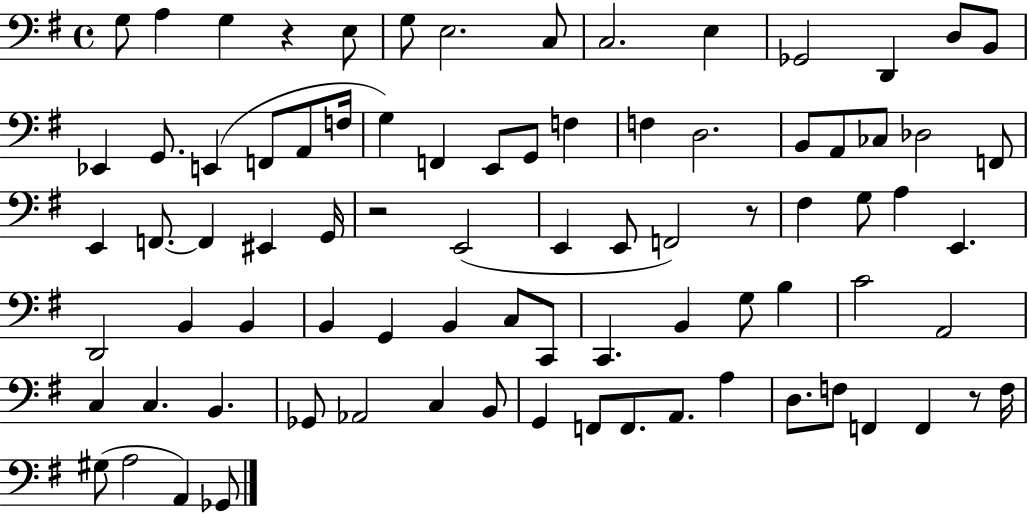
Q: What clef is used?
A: bass